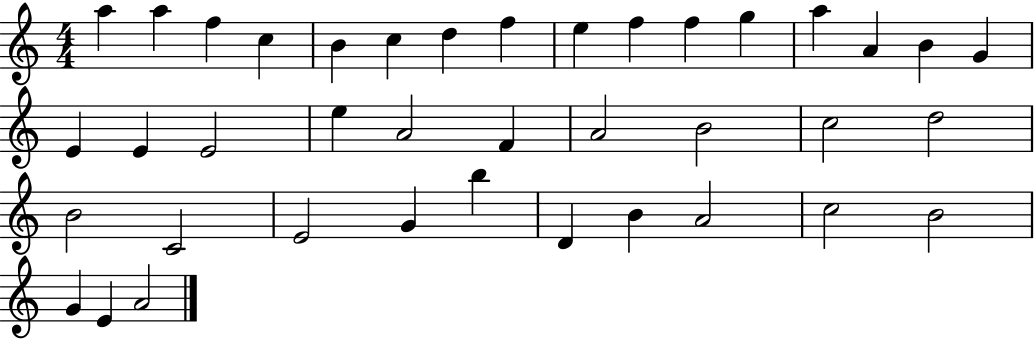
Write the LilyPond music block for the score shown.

{
  \clef treble
  \numericTimeSignature
  \time 4/4
  \key c \major
  a''4 a''4 f''4 c''4 | b'4 c''4 d''4 f''4 | e''4 f''4 f''4 g''4 | a''4 a'4 b'4 g'4 | \break e'4 e'4 e'2 | e''4 a'2 f'4 | a'2 b'2 | c''2 d''2 | \break b'2 c'2 | e'2 g'4 b''4 | d'4 b'4 a'2 | c''2 b'2 | \break g'4 e'4 a'2 | \bar "|."
}